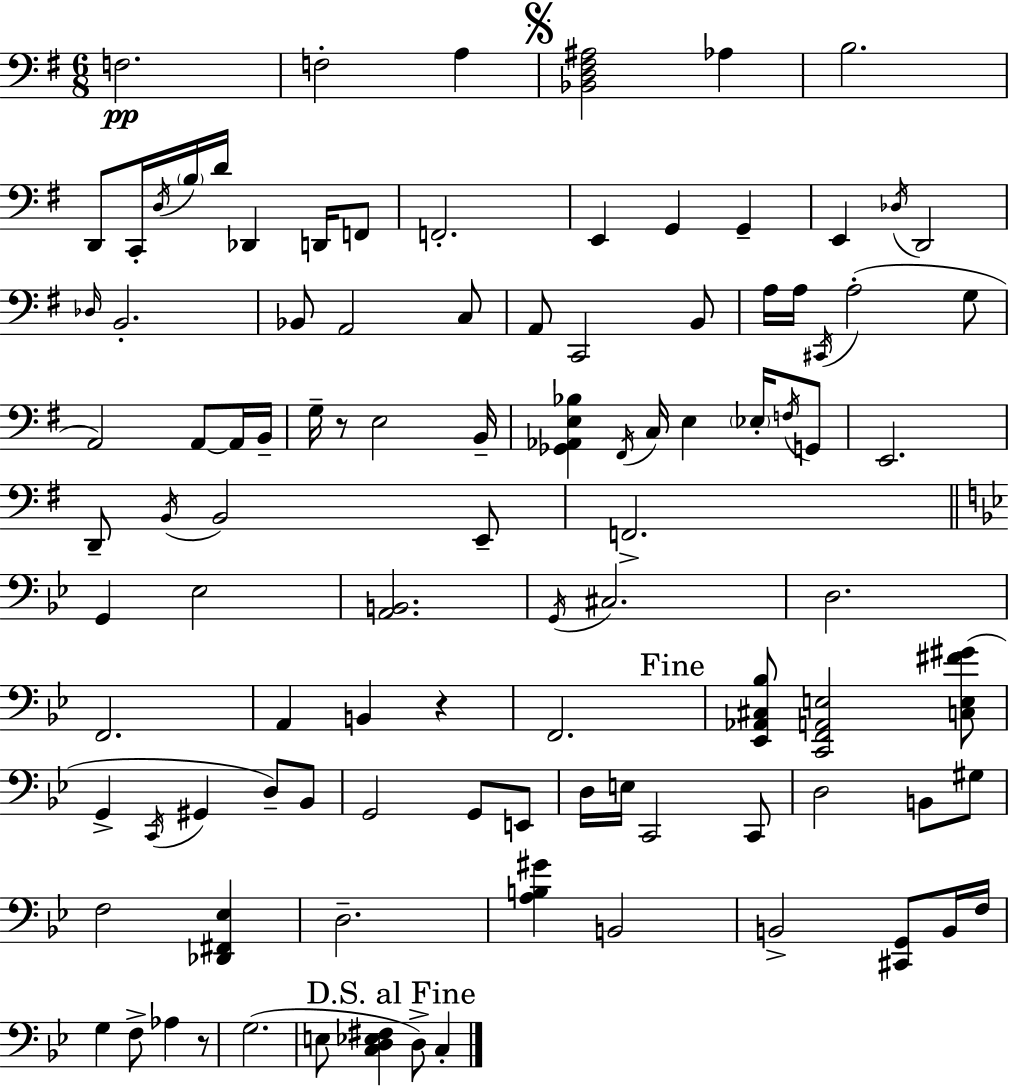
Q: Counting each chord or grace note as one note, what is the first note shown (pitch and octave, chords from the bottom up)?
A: F3